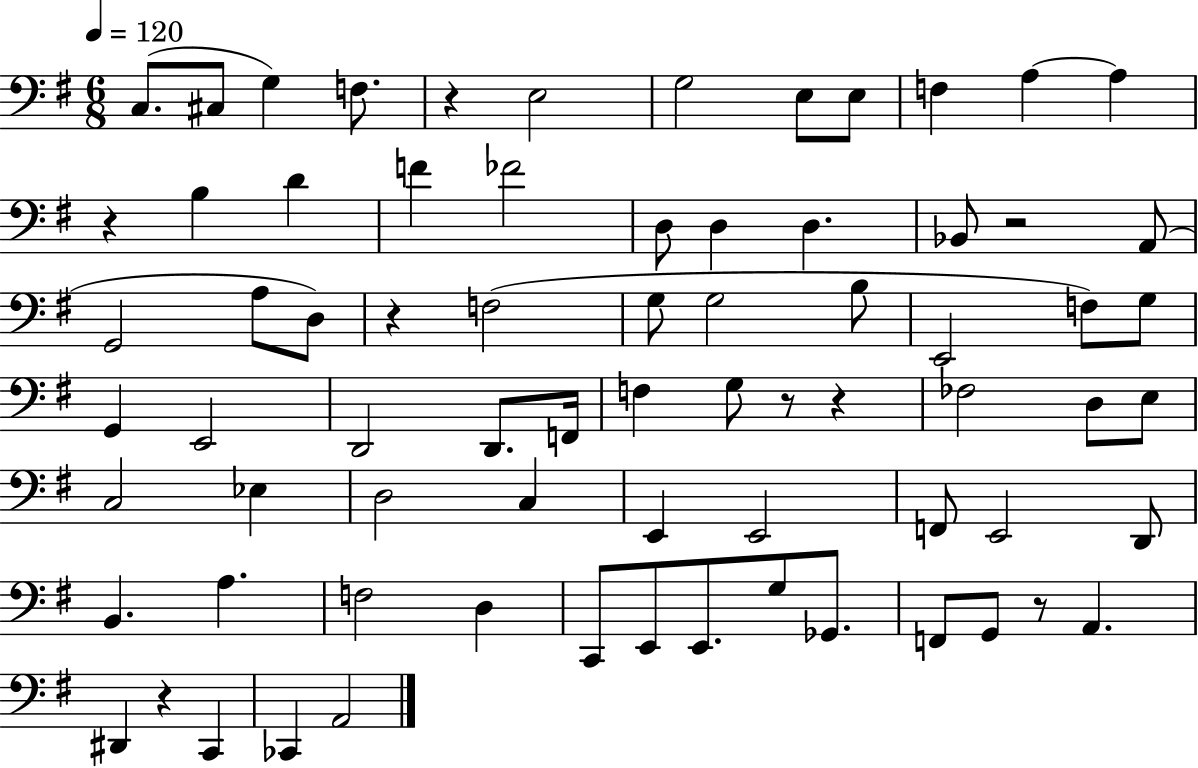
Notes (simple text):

C3/e. C#3/e G3/q F3/e. R/q E3/h G3/h E3/e E3/e F3/q A3/q A3/q R/q B3/q D4/q F4/q Fb4/h D3/e D3/q D3/q. Bb2/e R/h A2/e G2/h A3/e D3/e R/q F3/h G3/e G3/h B3/e E2/h F3/e G3/e G2/q E2/h D2/h D2/e. F2/s F3/q G3/e R/e R/q Fb3/h D3/e E3/e C3/h Eb3/q D3/h C3/q E2/q E2/h F2/e E2/h D2/e B2/q. A3/q. F3/h D3/q C2/e E2/e E2/e. G3/e Gb2/e. F2/e G2/e R/e A2/q. D#2/q R/q C2/q Cb2/q A2/h